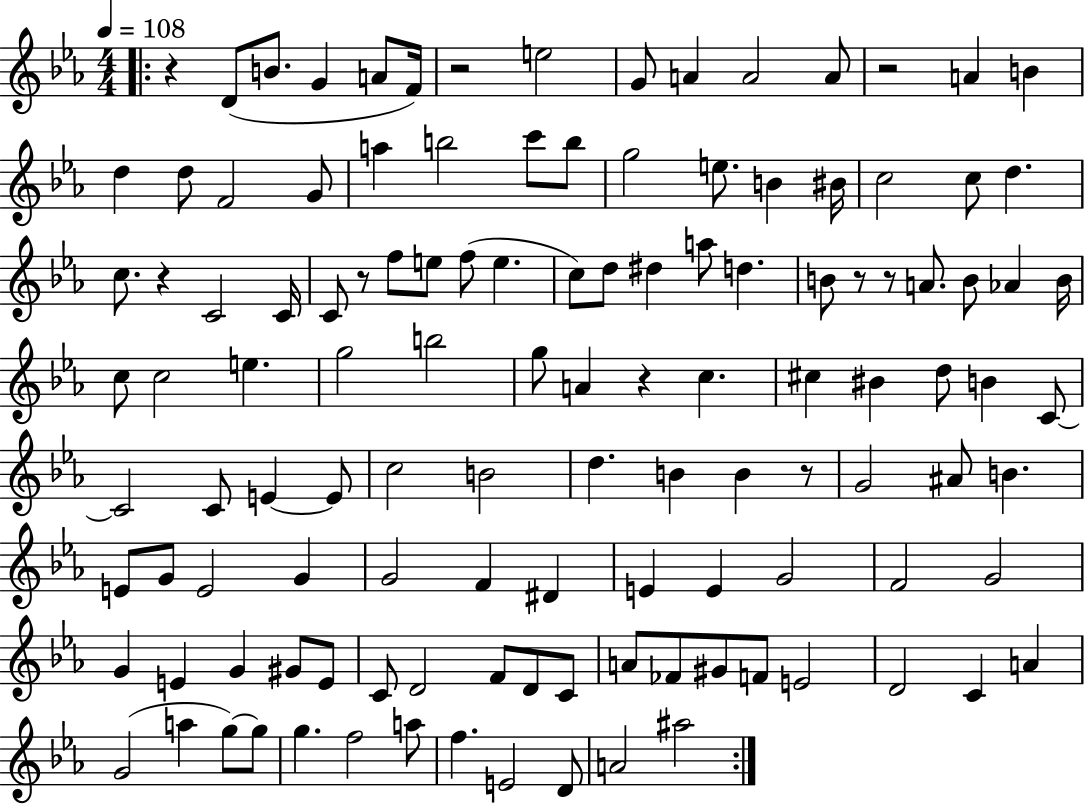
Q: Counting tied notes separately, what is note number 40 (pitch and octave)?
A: D5